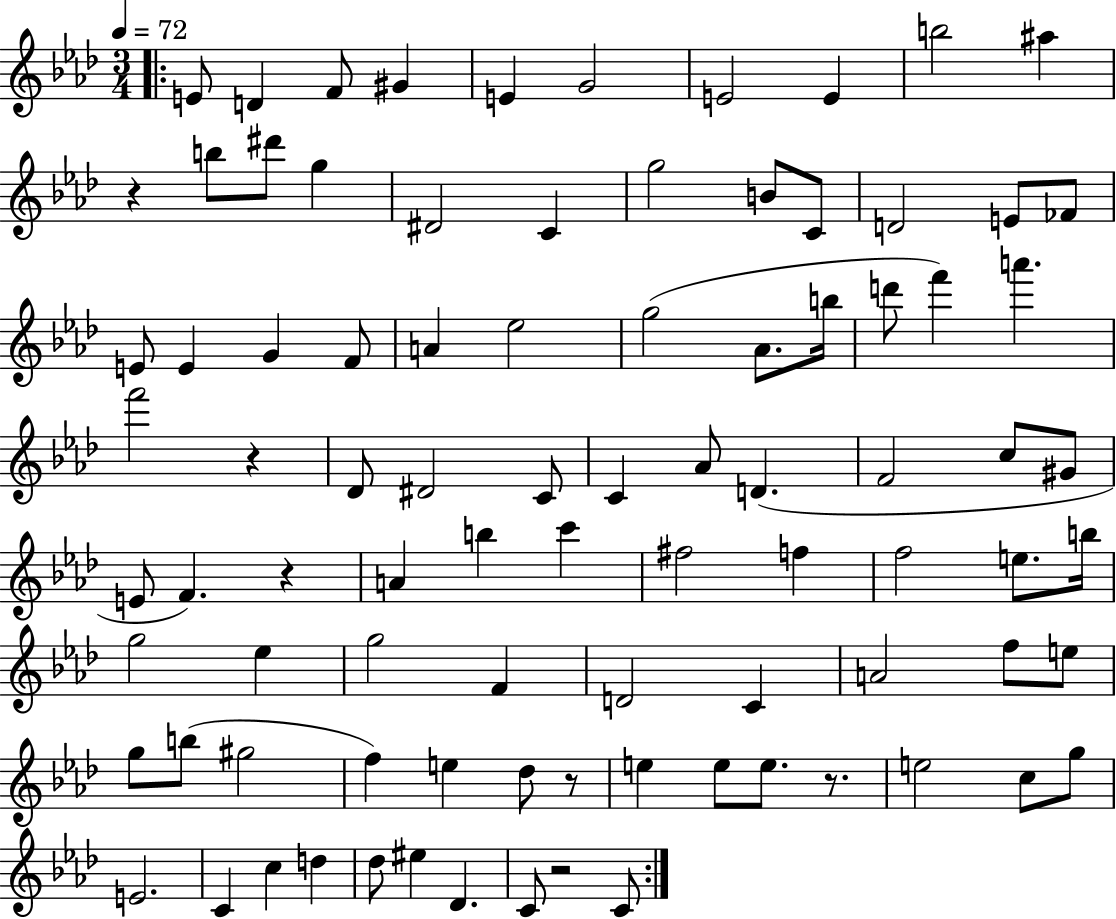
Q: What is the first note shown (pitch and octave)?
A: E4